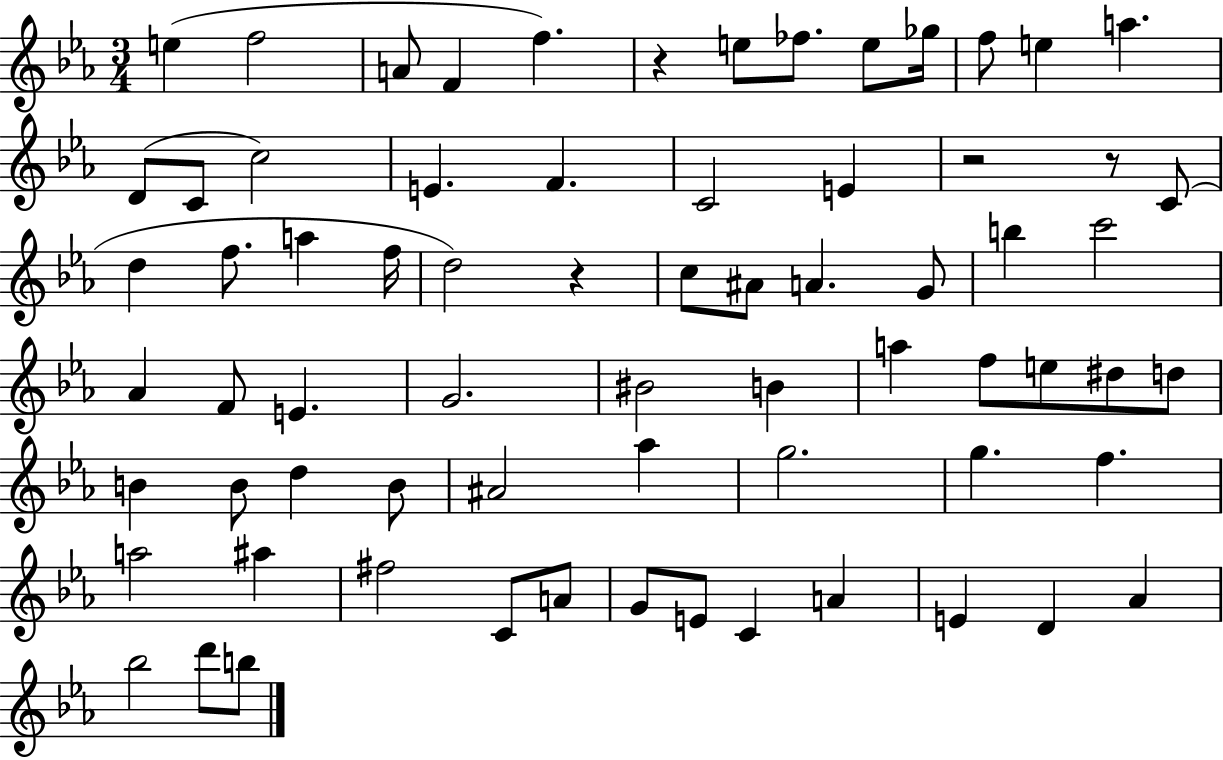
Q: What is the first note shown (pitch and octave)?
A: E5